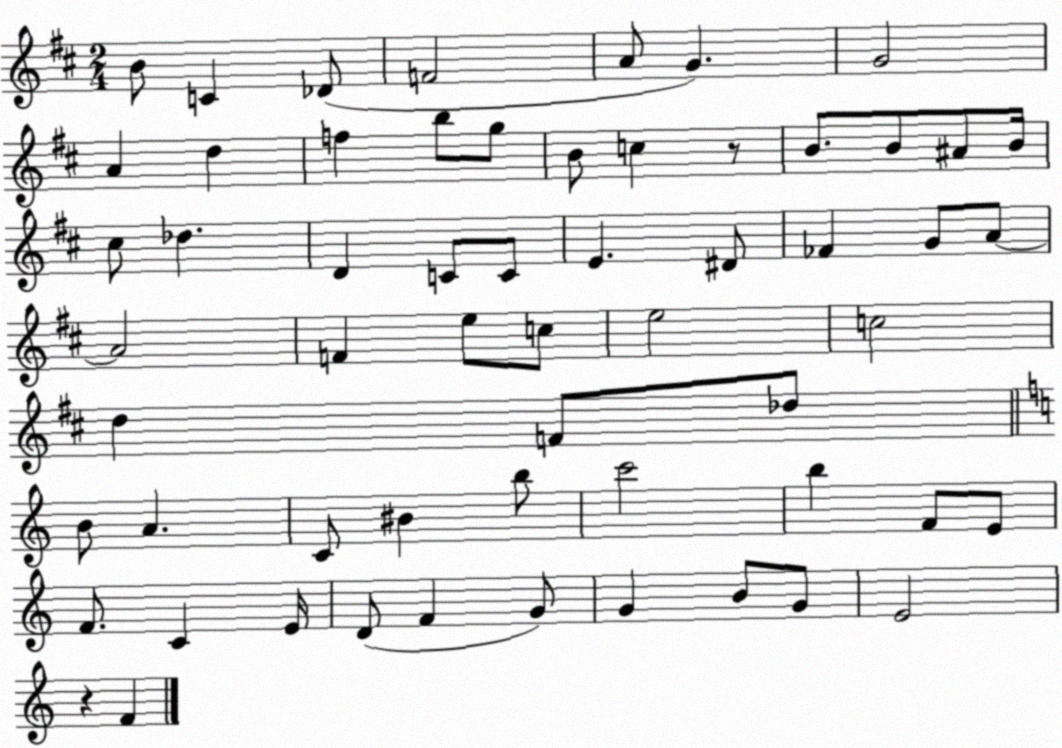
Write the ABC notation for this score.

X:1
T:
M:2/4
L:1/8
K:D
B =C2 (_D | =F4 | A G3) | G4 |
A2 d2 | =f2 b g | B =c2 z | B3/2 B ^A B/2 |
c _d3 | D2 =C =C | E3 ^D | _F2 G A- |
A4 | =F2 e =c | e4 | =c4 |
d2 =F _d ||
K:C
B A3 | C ^B2 =b | c'4 | b2 F E |
F3/2 C2 E/2 | (D F2 G) | G2 B G | E4 |
z2 F2 |]